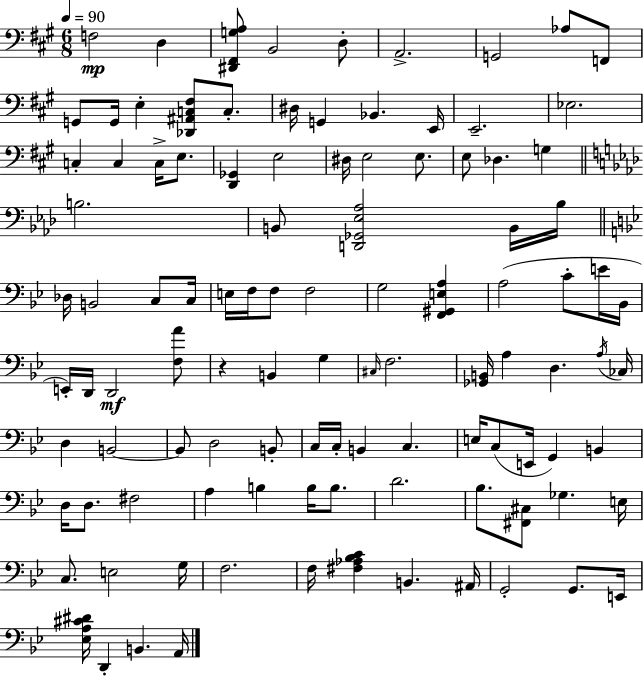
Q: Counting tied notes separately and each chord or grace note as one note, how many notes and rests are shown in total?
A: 106